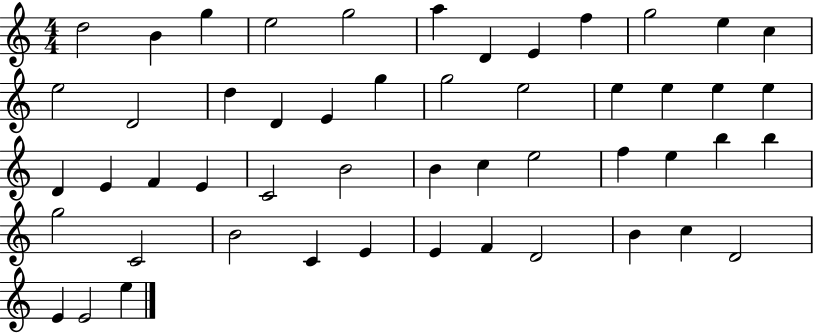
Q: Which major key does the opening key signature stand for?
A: C major